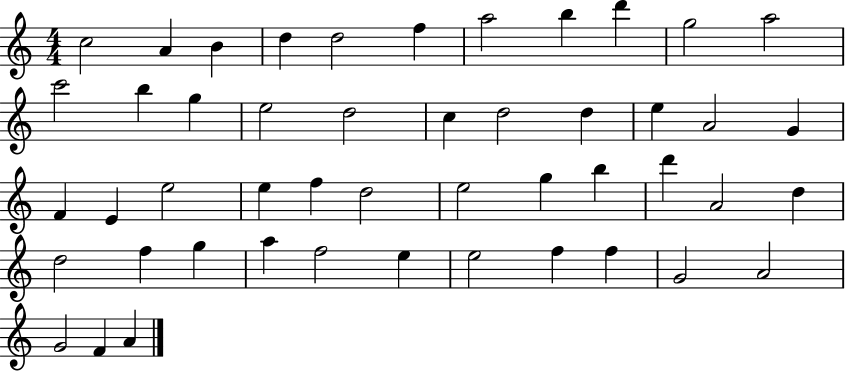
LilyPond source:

{
  \clef treble
  \numericTimeSignature
  \time 4/4
  \key c \major
  c''2 a'4 b'4 | d''4 d''2 f''4 | a''2 b''4 d'''4 | g''2 a''2 | \break c'''2 b''4 g''4 | e''2 d''2 | c''4 d''2 d''4 | e''4 a'2 g'4 | \break f'4 e'4 e''2 | e''4 f''4 d''2 | e''2 g''4 b''4 | d'''4 a'2 d''4 | \break d''2 f''4 g''4 | a''4 f''2 e''4 | e''2 f''4 f''4 | g'2 a'2 | \break g'2 f'4 a'4 | \bar "|."
}